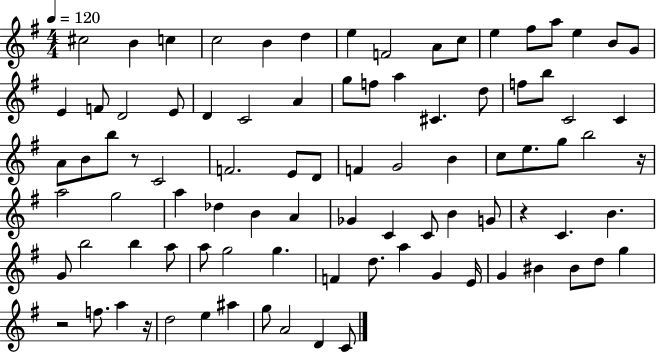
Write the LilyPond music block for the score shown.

{
  \clef treble
  \numericTimeSignature
  \time 4/4
  \key g \major
  \tempo 4 = 120
  cis''2 b'4 c''4 | c''2 b'4 d''4 | e''4 f'2 a'8 c''8 | e''4 fis''8 a''8 e''4 b'8 g'8 | \break e'4 f'8 d'2 e'8 | d'4 c'2 a'4 | g''8 f''8 a''4 cis'4. d''8 | f''8 b''8 c'2 c'4 | \break a'8 b'8 b''8 r8 c'2 | f'2. e'8 d'8 | f'4 g'2 b'4 | c''8 e''8. g''8 b''2 r16 | \break a''2 g''2 | a''4 des''4 b'4 a'4 | ges'4 c'4 c'8 b'4 g'8 | r4 c'4. b'4. | \break g'8 b''2 b''4 a''8 | a''8 g''2 g''4. | f'4 d''8. a''4 g'4 e'16 | g'4 bis'4 bis'8 d''8 g''4 | \break r2 f''8. a''4 r16 | d''2 e''4 ais''4 | g''8 a'2 d'4 c'8 | \bar "|."
}